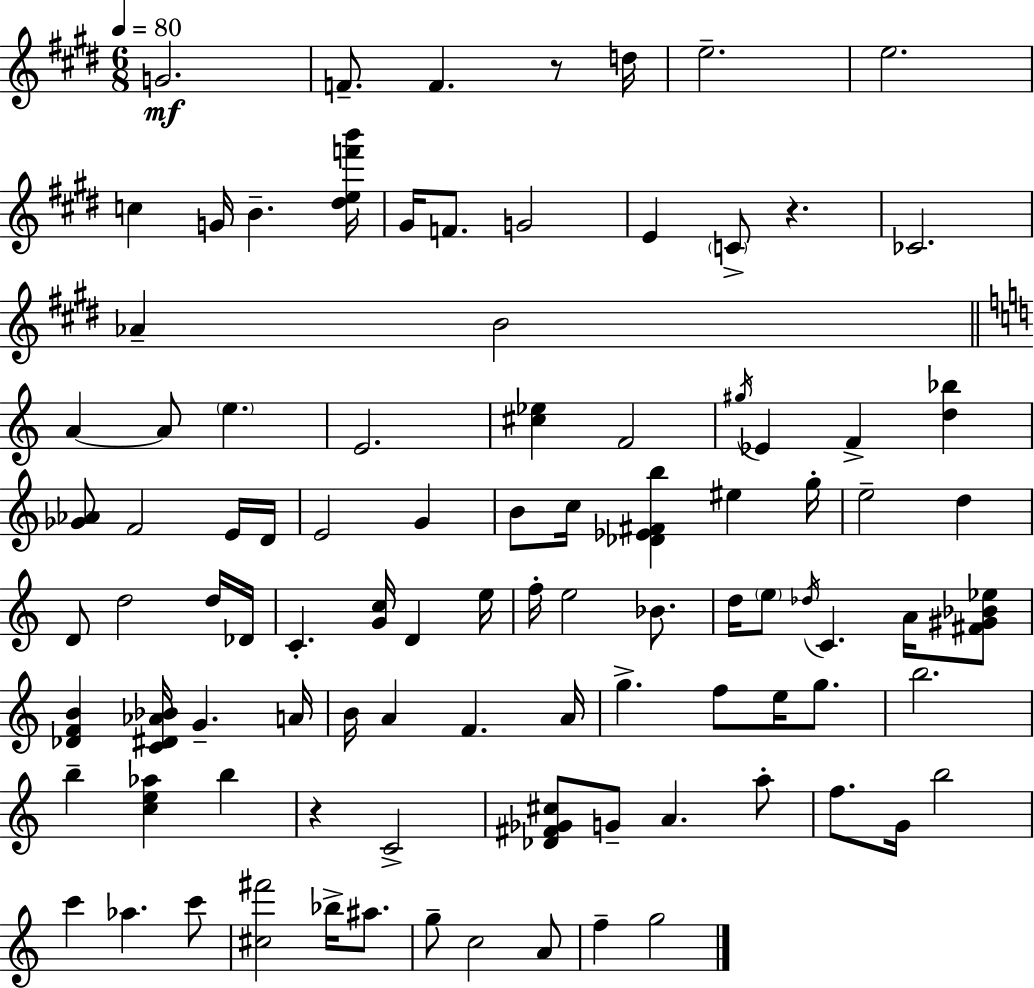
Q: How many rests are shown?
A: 3